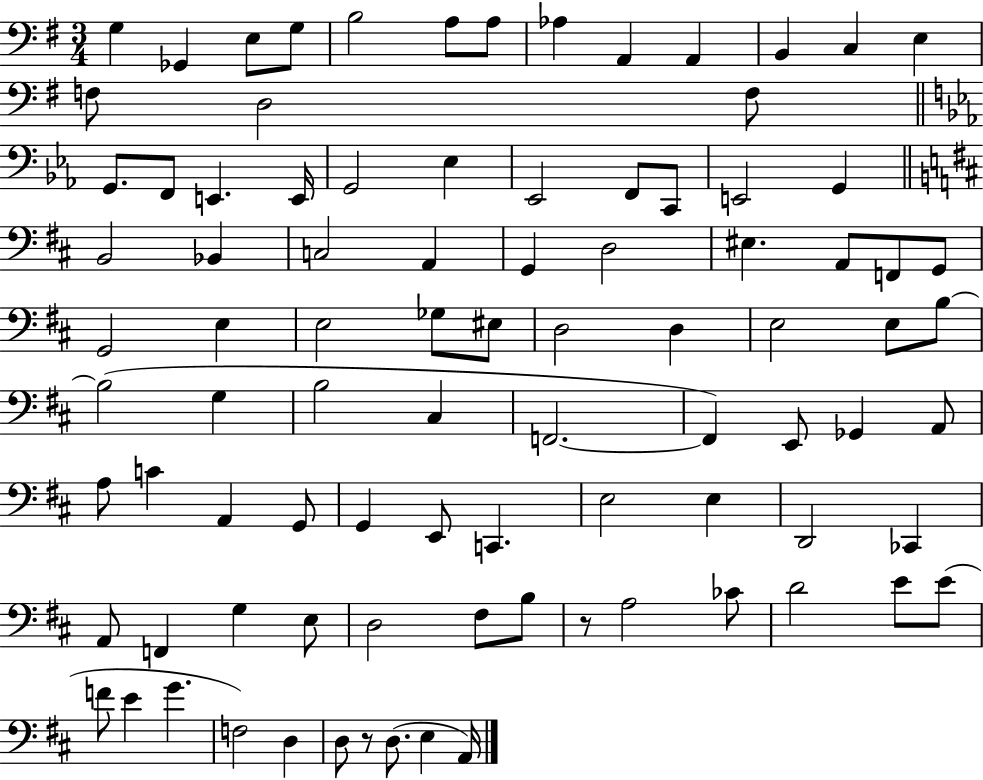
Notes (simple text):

G3/q Gb2/q E3/e G3/e B3/h A3/e A3/e Ab3/q A2/q A2/q B2/q C3/q E3/q F3/e D3/h F3/e G2/e. F2/e E2/q. E2/s G2/h Eb3/q Eb2/h F2/e C2/e E2/h G2/q B2/h Bb2/q C3/h A2/q G2/q D3/h E#3/q. A2/e F2/e G2/e G2/h E3/q E3/h Gb3/e E#3/e D3/h D3/q E3/h E3/e B3/e B3/h G3/q B3/h C#3/q F2/h. F2/q E2/e Gb2/q A2/e A3/e C4/q A2/q G2/e G2/q E2/e C2/q. E3/h E3/q D2/h Cb2/q A2/e F2/q G3/q E3/e D3/h F#3/e B3/e R/e A3/h Cb4/e D4/h E4/e E4/e F4/e E4/q G4/q. F3/h D3/q D3/e R/e D3/e. E3/q A2/s